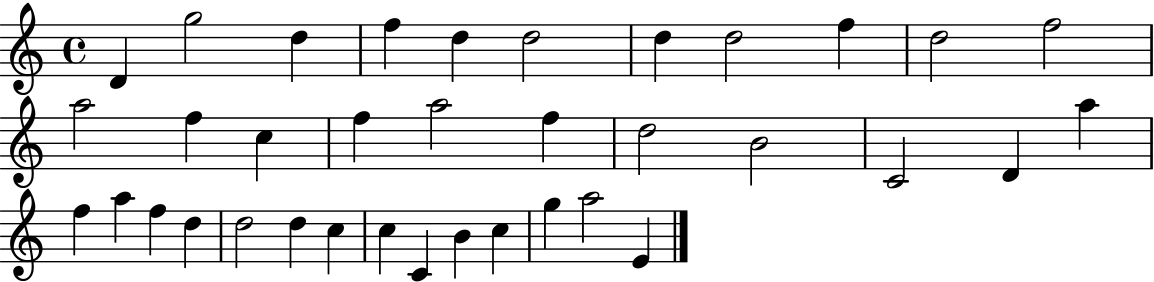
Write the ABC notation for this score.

X:1
T:
M:C
L:1/8
K:C
D2 g4 d2 | f2 d2 d4 | d2 d4 f2 | d4 f4 |
a4 f2 c2 | f2 a4 f2 | d4 B4 | C4 D2 a2 |
f2 a2 f2 d2 | d4 d2 c2 | c2 C2 B2 c2 | g2 a4 E2 |]